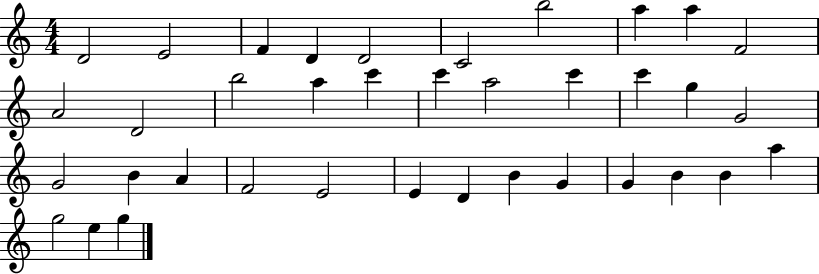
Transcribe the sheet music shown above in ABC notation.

X:1
T:
M:4/4
L:1/8
K:C
D4 E4 | F2 D2 D4 | C4 b4 | a2 a2 F4 |
A4 D4 | b4 a2 c'2 | c'2 a4 c'2 | c'2 g2 G4 |
G4 B2 A2 | F4 E4 | E2 D2 B2 G2 | G2 B2 B2 a2 |
g4 e2 g2 |]